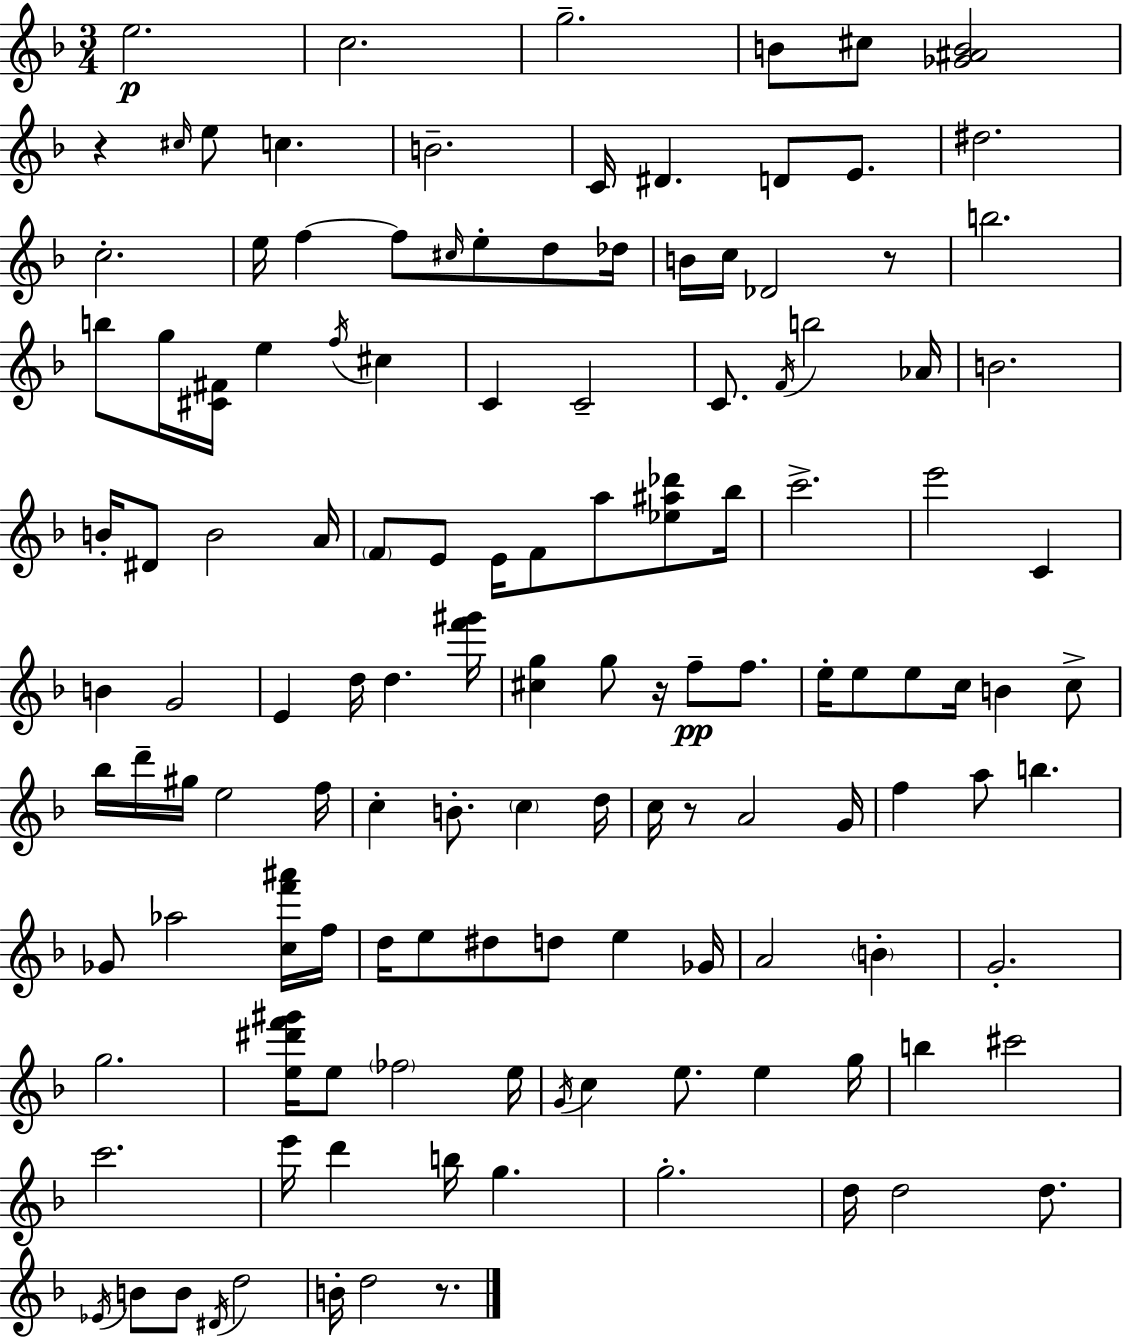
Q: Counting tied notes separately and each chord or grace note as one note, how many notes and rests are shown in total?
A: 131